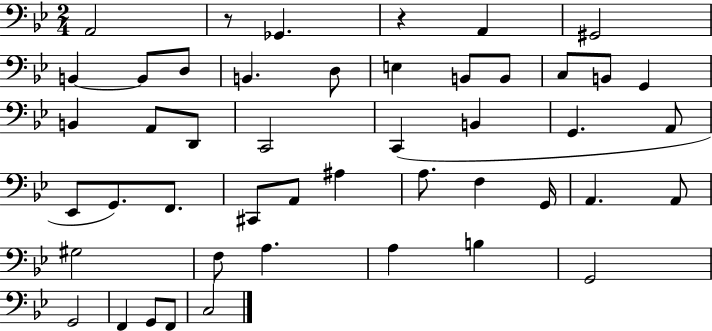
A2/h R/e Gb2/q. R/q A2/q G#2/h B2/q B2/e D3/e B2/q. D3/e E3/q B2/e B2/e C3/e B2/e G2/q B2/q A2/e D2/e C2/h C2/q B2/q G2/q. A2/e Eb2/e G2/e. F2/e. C#2/e A2/e A#3/q A3/e. F3/q G2/s A2/q. A2/e G#3/h F3/e A3/q. A3/q B3/q G2/h G2/h F2/q G2/e F2/e C3/h